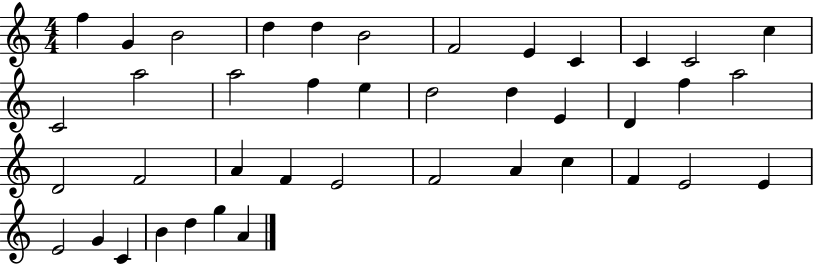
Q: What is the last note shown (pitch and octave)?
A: A4